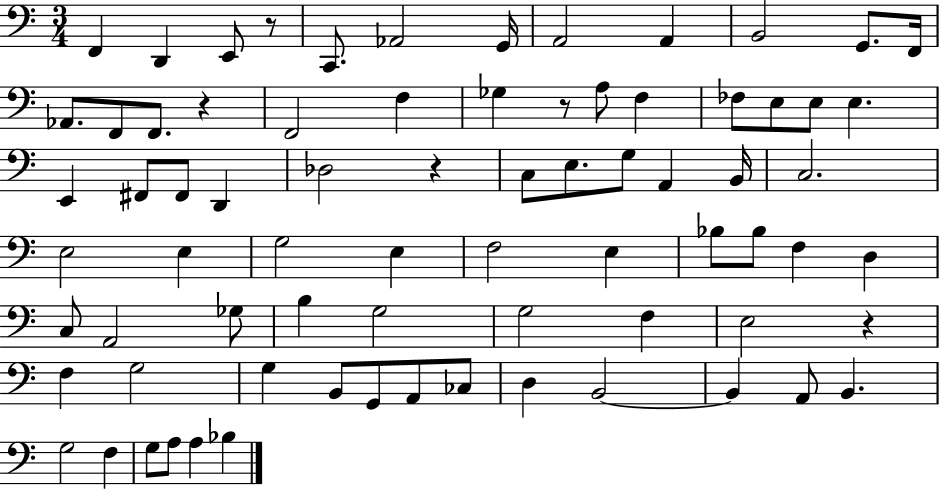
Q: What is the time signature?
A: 3/4